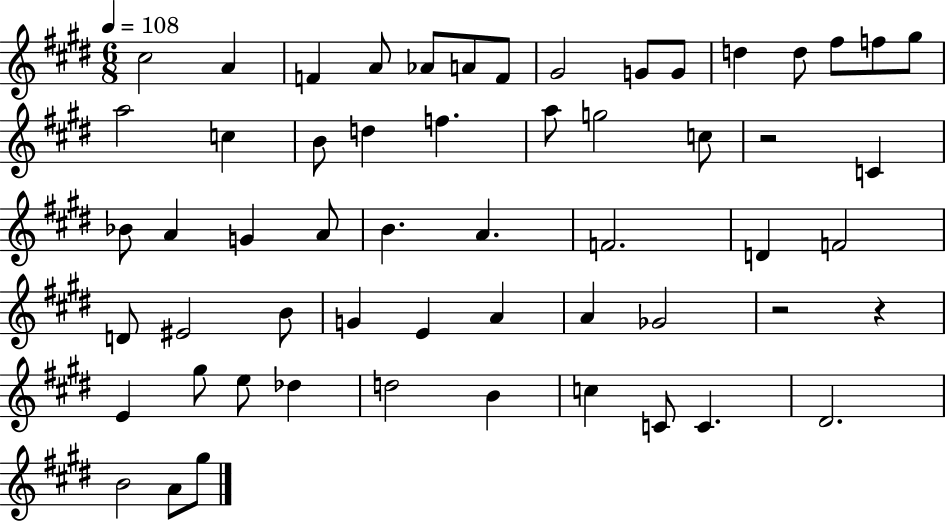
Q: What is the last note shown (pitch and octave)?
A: G#5